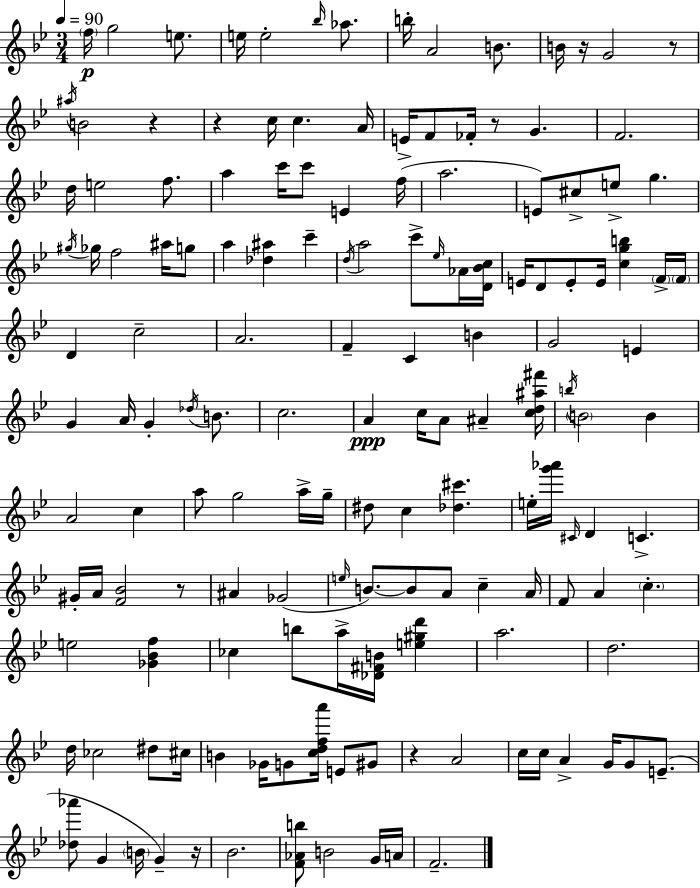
F5/s G5/h E5/e. E5/s E5/h {Bb5/s} Ab5/e. B5/s A4/h B4/e. B4/s R/s G4/h R/e {A#5/s} B4/h R/q R/q C5/s C5/q. A4/s E4/s F4/e Fb4/s R/e G4/q. F4/h. D5/s E5/h F5/e. A5/q C6/s C6/e E4/q F5/s A5/h. E4/e C#5/e E5/e G5/q. {G#5/s} Gb5/s F5/h A#5/s G5/e A5/q [Db5,A#5]/q C6/q {D5/s} A5/h C6/e {Eb5/s} Ab4/s [D4,Bb4,C5]/s E4/s D4/e E4/e E4/s [C5,G5,B5]/q F4/s F4/s D4/q C5/h A4/h. F4/q C4/q B4/q G4/h E4/q G4/q A4/s G4/q {Db5/s} B4/e. C5/h. A4/q C5/s A4/e A#4/q [C5,D5,A#5,F#6]/s {B5/s} B4/h B4/q A4/h C5/q A5/e G5/h A5/s G5/s D#5/e C5/q [Db5,C#6]/q. E5/s [G6,Ab6]/s {C#4/s} D4/q C4/q. G#4/s A4/s [F4,Bb4]/h R/e A#4/q Gb4/h {E5/s} B4/e. B4/e A4/e C5/q A4/s F4/e A4/q C5/q. E5/h [Gb4,Bb4,F5]/q Cb5/q B5/e A5/s [Db4,F#4,B4]/s [E5,G#5,D6]/q A5/h. D5/h. D5/s Cb5/h D#5/e C#5/s B4/q Gb4/s G4/e [C5,D5,F5,A6]/s E4/e G#4/e R/q A4/h C5/s C5/s A4/q G4/s G4/e E4/e. [Db5,Ab6]/e G4/q B4/s G4/q R/s Bb4/h. [F4,Ab4,B5]/e B4/h G4/s A4/s F4/h.